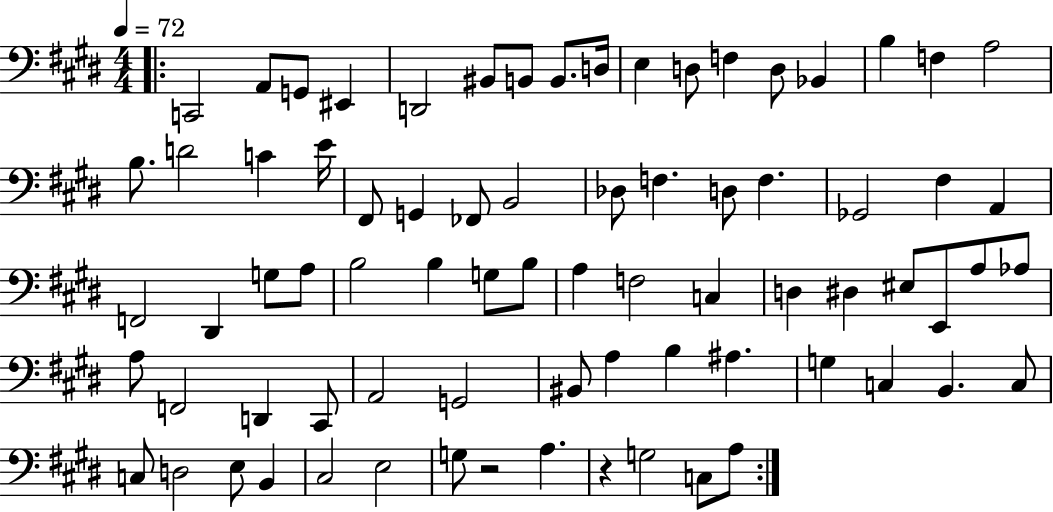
X:1
T:
M:4/4
L:1/8
Q:1/4=72
K:E clef=bass
|: =C,,4 A,, =G,, ^E,,2 | =D,,4 ^B,, =B,, =B,,3/2 =D,/2 | E,2 =D, =F,2 =D, _B,,2 | B,2 =F,2 A,4 |
B,3/2 =D4 =C2 E/2 | F,, =G,,2 _F,, B,,4 | _D, =F,3 =D, =F,3 | _G,,4 F,2 A,,2 |
=F,,4 D,,2 =G, A, | B,4 B,2 =G, B, | A,2 =F,4 =C,2 | =D,2 ^D,2 ^E, =E,, A, _A, |
A, =F,,4 =D,,2 C,, | A,,4 =G,,4 | ^B,, A,2 =B,2 ^A,3 | =G,2 =C,2 B,,3 =C, |
=C, =D,4 E, B,,2 | C,4 E,4 | =G, z4 A,3 | z2 =G,4 =C, A, :|